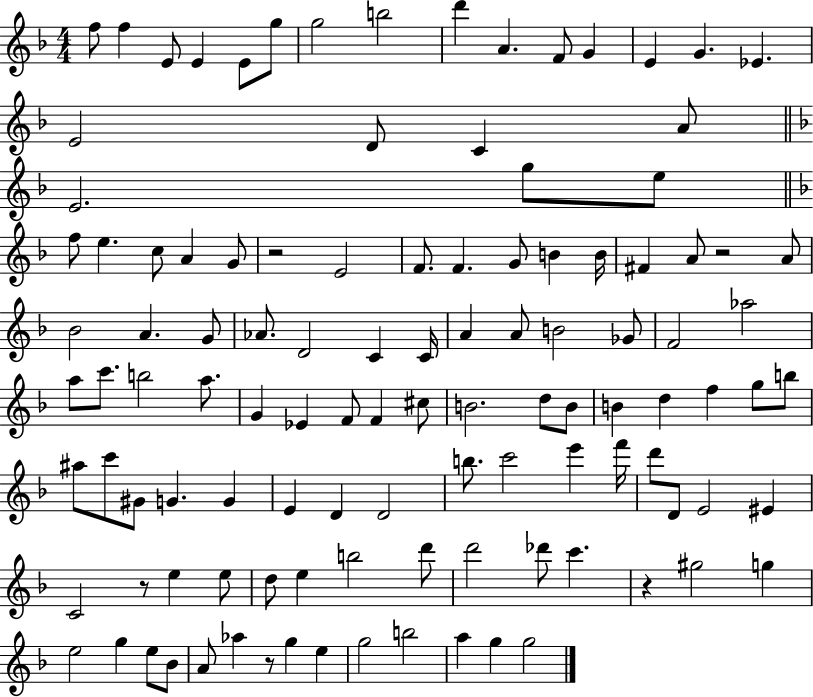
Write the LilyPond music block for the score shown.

{
  \clef treble
  \numericTimeSignature
  \time 4/4
  \key f \major
  f''8 f''4 e'8 e'4 e'8 g''8 | g''2 b''2 | d'''4 a'4. f'8 g'4 | e'4 g'4. ees'4. | \break e'2 d'8 c'4 a'8 | \bar "||" \break \key d \minor e'2. g''8 e''8 | \bar "||" \break \key f \major f''8 e''4. c''8 a'4 g'8 | r2 e'2 | f'8. f'4. g'8 b'4 b'16 | fis'4 a'8 r2 a'8 | \break bes'2 a'4. g'8 | aes'8. d'2 c'4 c'16 | a'4 a'8 b'2 ges'8 | f'2 aes''2 | \break a''8 c'''8. b''2 a''8. | g'4 ees'4 f'8 f'4 cis''8 | b'2. d''8 b'8 | b'4 d''4 f''4 g''8 b''8 | \break ais''8 c'''8 gis'8 g'4. g'4 | e'4 d'4 d'2 | b''8. c'''2 e'''4 f'''16 | d'''8 d'8 e'2 eis'4 | \break c'2 r8 e''4 e''8 | d''8 e''4 b''2 d'''8 | d'''2 des'''8 c'''4. | r4 gis''2 g''4 | \break e''2 g''4 e''8 bes'8 | a'8 aes''4 r8 g''4 e''4 | g''2 b''2 | a''4 g''4 g''2 | \break \bar "|."
}